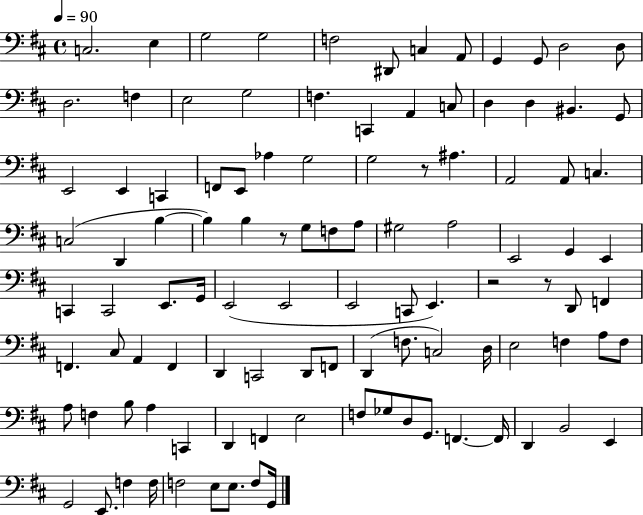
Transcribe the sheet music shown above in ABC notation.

X:1
T:
M:C
L:1/8
Q:1/4=90
K:D clef=bass
=C,6 E,2 | G,4 G,4 | =F,4 ^D,, =C,2 A,, | G,,2 G,, D,4 D, |
D,6 =F,2 | E,4 G,4 | =F,3 =C,,2 A,,2 =C, | D,2 D,2 ^B,,3 G,, |
E,,4 E,,2 =C,,2 | =F,, E,, _A,2 G,4 | G,4 z ^A,3 | A,,4 A,, =C,3 |
(=C,4 D,,2 B,2- | B,2) B,2 z G, =F, A, | ^G,4 A,4 | E,,4 G,,2 E,,2 |
=C,,2 =C,,4 E,,3/2 G,,/2 | (E,,4 E,,4 | E,,4 =C,, E,,3) | z4 z D,, =F,,2 |
=F,,3 C, A,,2 =F,,2 | D,,2 =C,,4 D,, =F,, | (D,,2 =F,3/2 =C,4) D,/2 | E,4 =F,2 A, =F, |
A, =F,2 B, A,2 =C,,2 | D,,2 =F,,2 E,4 | =F, _G, D, =G,,3/2 =F,,3- =F,,/2 | D,,2 B,,4 E,,2 |
G,,4 E,,3/2 =F,2 =F,/2 | =F,4 E, E,3/2 =F, G,,/2 |]